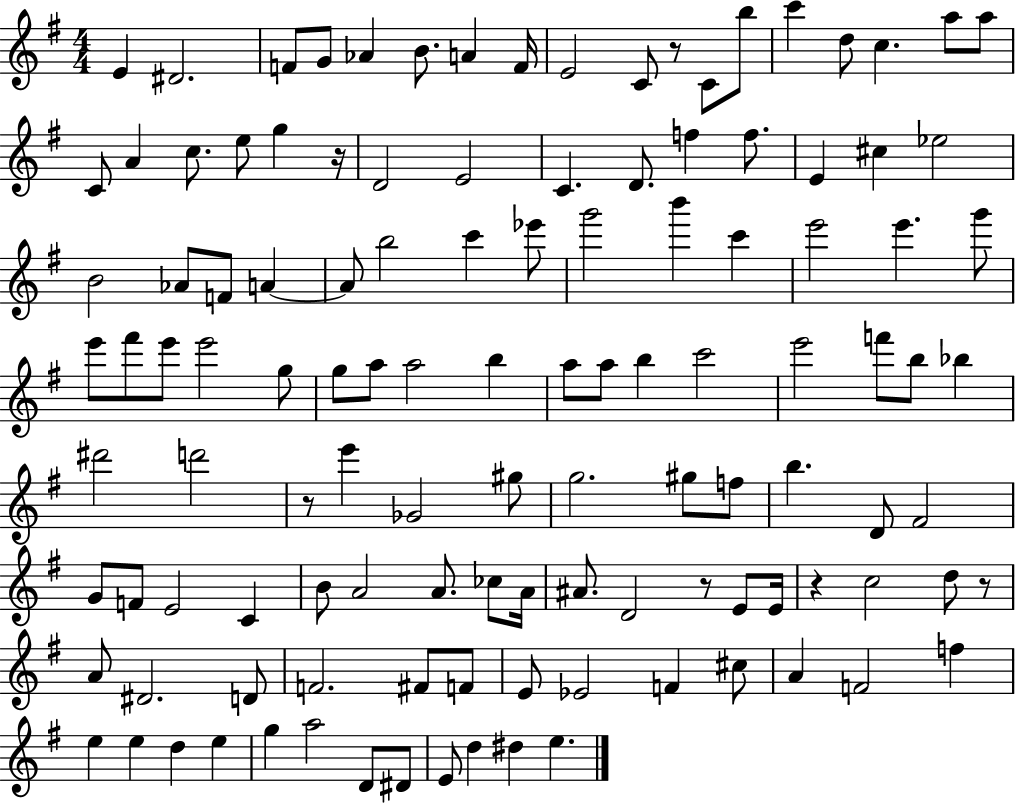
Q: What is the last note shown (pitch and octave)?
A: E5